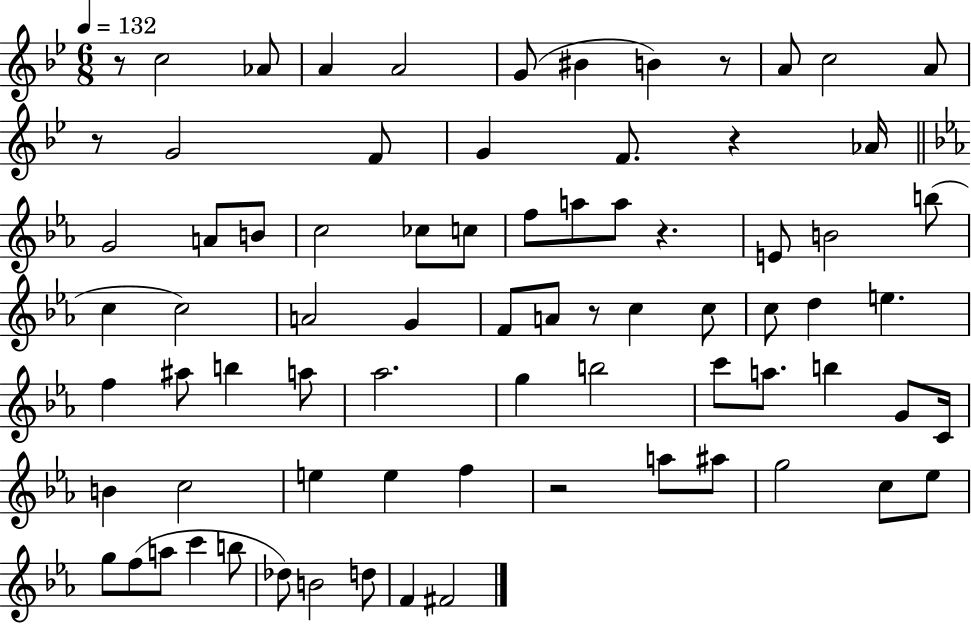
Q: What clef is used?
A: treble